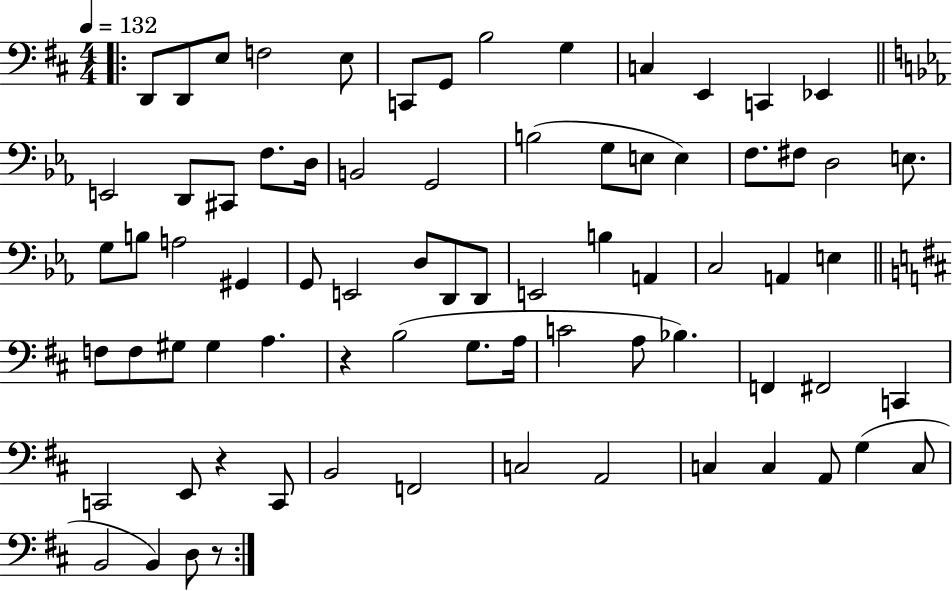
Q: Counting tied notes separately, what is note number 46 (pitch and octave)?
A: G#3